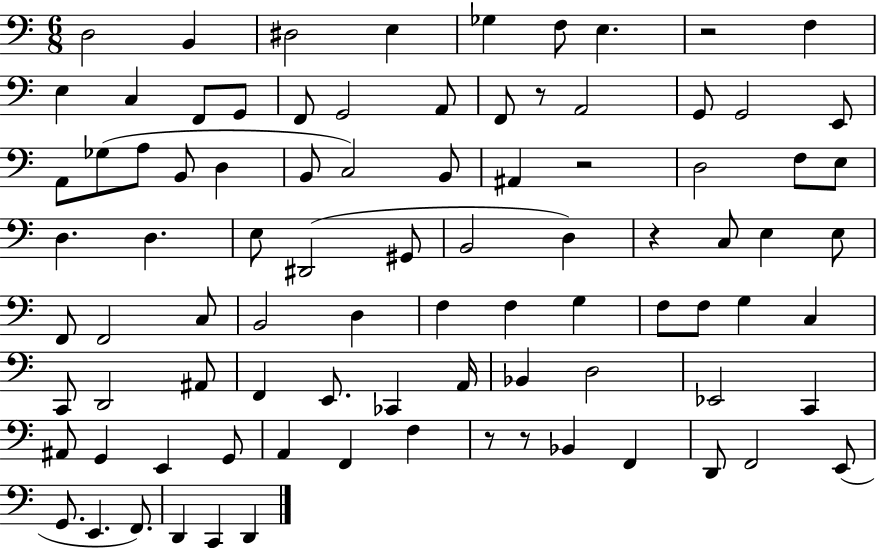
{
  \clef bass
  \numericTimeSignature
  \time 6/8
  \key c \major
  d2 b,4 | dis2 e4 | ges4 f8 e4. | r2 f4 | \break e4 c4 f,8 g,8 | f,8 g,2 a,8 | f,8 r8 a,2 | g,8 g,2 e,8 | \break a,8 ges8( a8 b,8 d4 | b,8 c2) b,8 | ais,4 r2 | d2 f8 e8 | \break d4. d4. | e8 dis,2( gis,8 | b,2 d4) | r4 c8 e4 e8 | \break f,8 f,2 c8 | b,2 d4 | f4 f4 g4 | f8 f8 g4 c4 | \break c,8 d,2 ais,8 | f,4 e,8. ces,4 a,16 | bes,4 d2 | ees,2 c,4 | \break ais,8 g,4 e,4 g,8 | a,4 f,4 f4 | r8 r8 bes,4 f,4 | d,8 f,2 e,8( | \break g,8. e,4. f,8.) | d,4 c,4 d,4 | \bar "|."
}